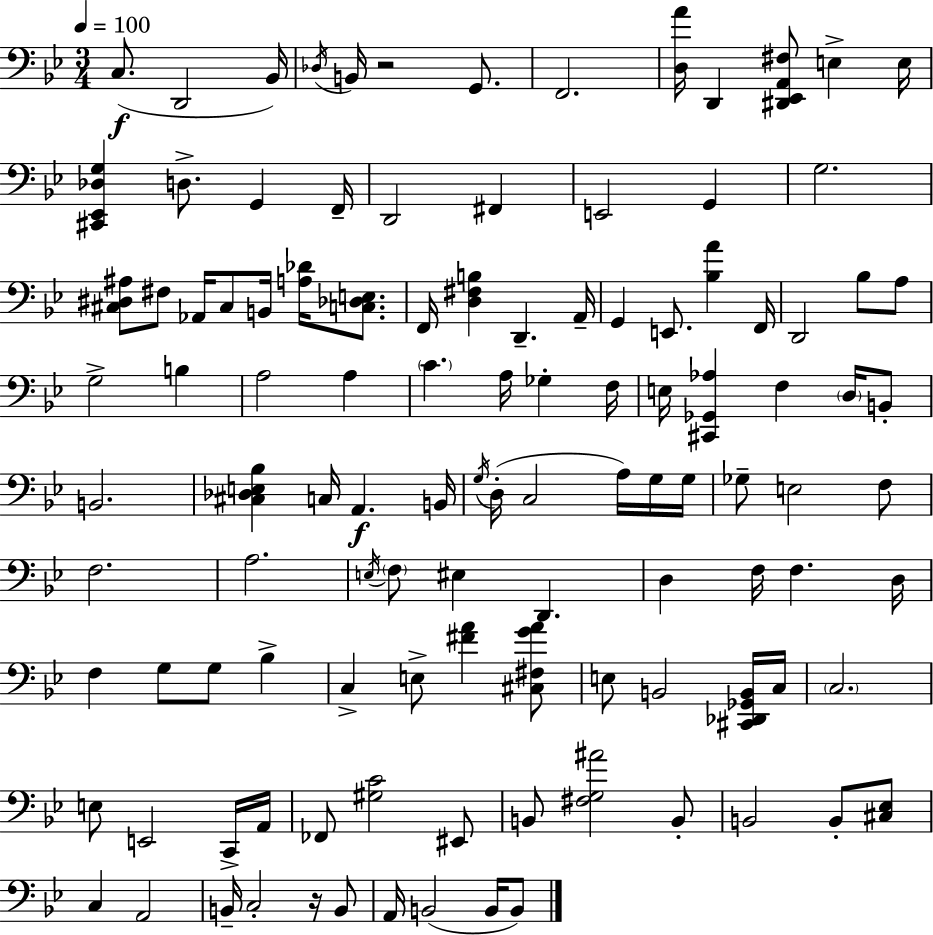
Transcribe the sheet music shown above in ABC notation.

X:1
T:
M:3/4
L:1/8
Q:1/4=100
K:Gm clef=bass
(!f!C,3/2 D,,4 B,,/2) | {/_D,/2} =B,,/2 z4 G,,3/2 | F,,6 | [D,A]/2 D,,2 [^D,,E,,A,,^F,] !accent!=E,2 =E,/2 |
[^C,,E,,_D,G,]2 !accent!=D,3/2 G,,2 !tenuto!F,,/2 | D,,4 ^F,,2 | =E,,4 G,,2 | G,6 |
[^C,^D,^A,] ^F, _A,,/2 ^C, =B,,/2 [=A,_D]/2 [=C,_D,=E,]3/2 | F,,/2 [D,^F,=B,]2 !tenuto!D,,3 !tenuto!A,,/2 | G,,2 =E,,3/2 [B,A]2 F,,/2 | D,,4 B, A, |
!accent!G,4 =B,2 | A,4 A,2 | C3 A,/2 ._G,2 F,/2 | =E,/2 [^C,,_G,,_A,]2 F,2 D,/2 .=B,, |
=B,,6 | [^C,_D,=E,B,]2 =C,/2 !f!A,,3 =B,,/2 | {/G,/2} (.D,/2 C,4 A,/2) G,/2 G,/2 | !tenuto!_G, =E,4 F, |
F,6 | A,6 | {/=E,/2} F, ^E,2 D,,3 | D,2 F,/2 F,3 D,/2 |
F,2 G, G, !accent!B,2 | !accent!C,2 !accent!=E, [^FA]2 [^C,^F,GA] | =E, =B,,4 [^C,,_D,,_G,,=B,,]/2 =C,/2 | C,6 |
=E, =E,,4 !accent!C,,/2 A,,/2 | _F,, [^G,C]4 ^E,, | =B,, [^F,G,^A]4 .=B,, | =B,,4 .=B,, [^C,E,] |
C,2 A,,4 | !tenuto!=B,,/2 .C,4 z/2 =B,, | A,,/2 (=B,,4 =B,,/2 =B,,) |]